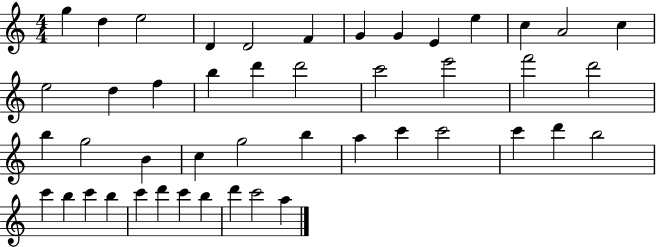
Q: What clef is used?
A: treble